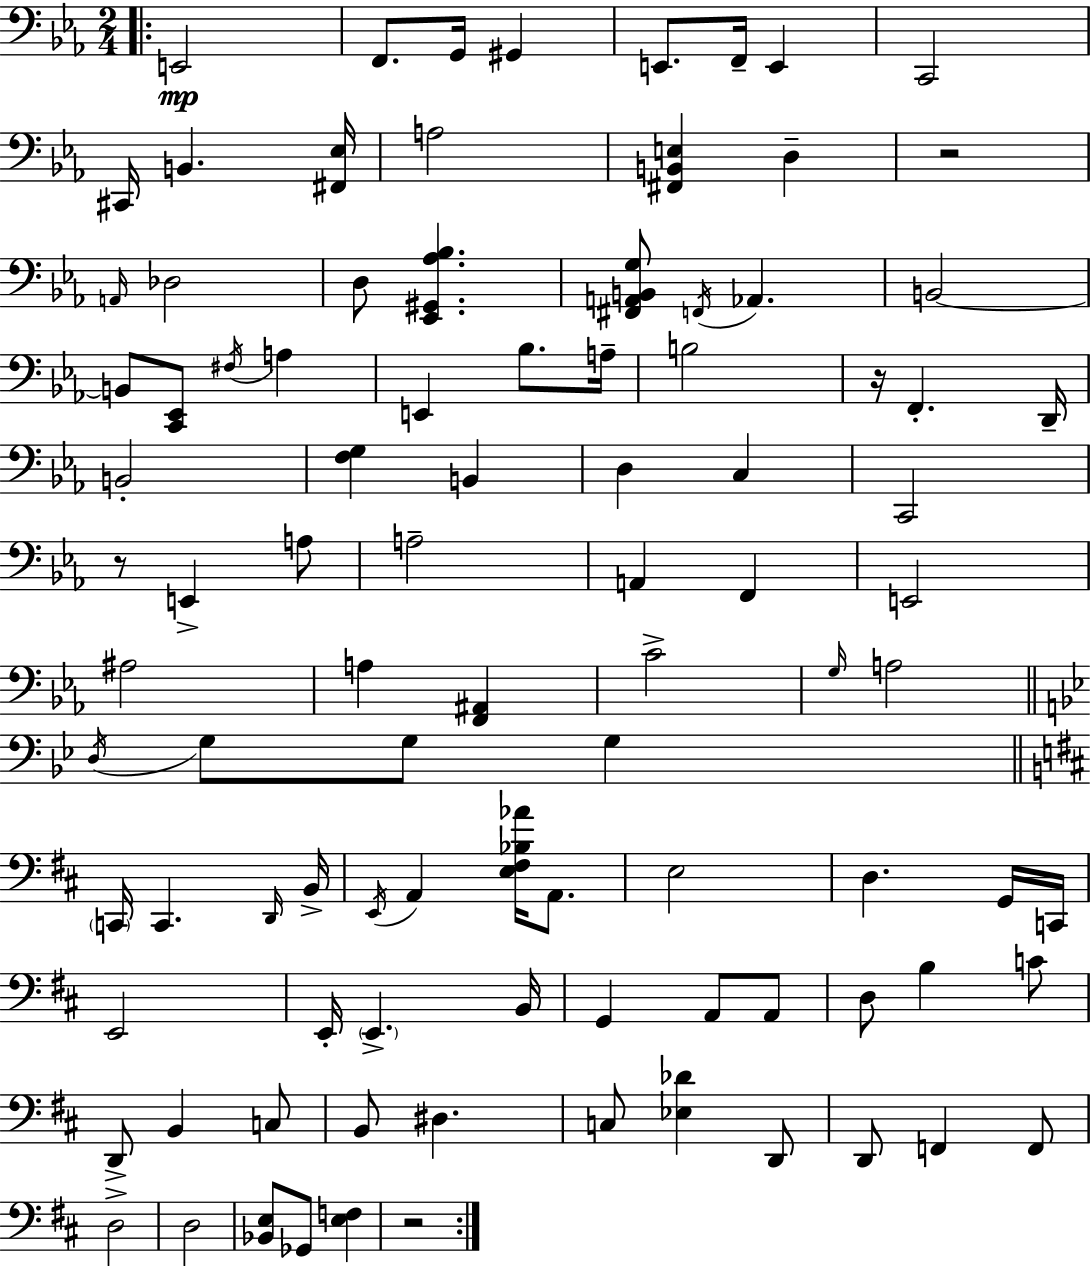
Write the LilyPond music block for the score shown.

{
  \clef bass
  \numericTimeSignature
  \time 2/4
  \key ees \major
  \repeat volta 2 { \bar ".|:" e,2\mp | f,8. g,16 gis,4 | e,8. f,16-- e,4 | c,2 | \break cis,16 b,4. <fis, ees>16 | a2 | <fis, b, e>4 d4-- | r2 | \break \grace { a,16 } des2 | d8 <ees, gis, aes bes>4. | <fis, a, b, g>8 \acciaccatura { f,16 } aes,4. | b,2~ | \break b,8 <c, ees,>8 \acciaccatura { fis16 } a4 | e,4 bes8. a16-- | b2 | r16 f,4.-. d,16-- | \break b,2-. | <f g>4 b,4 | d4 c4 | c,2 | \break r8 e,4-> a8 | a2-- | a,4 f,4 | e,2 | \break ais2 | a4 <f, ais,>4 | c'2-> | \grace { g16 } a2 | \break \bar "||" \break \key bes \major \acciaccatura { d16 } g8 g8 g4 | \bar "||" \break \key d \major \parenthesize c,16 c,4. \grace { d,16 } b,16-> | \acciaccatura { e,16 } a,4 <e fis bes aes'>16 a,8. | e2 | d4. g,16 c,16 | \break e,2 | e,16-. \parenthesize e,4.-> b,16 | g,4 a,8 a,8 | d8 b4 c'8 | \break d,8-> b,4 c8 | b,8 dis4. | c8 <ees des'>4 d,8 | d,8 f,4 f,8 | \break d2-> | d2 | <bes, e>8 ges,8 <e f>4 | r2 | \break }
}